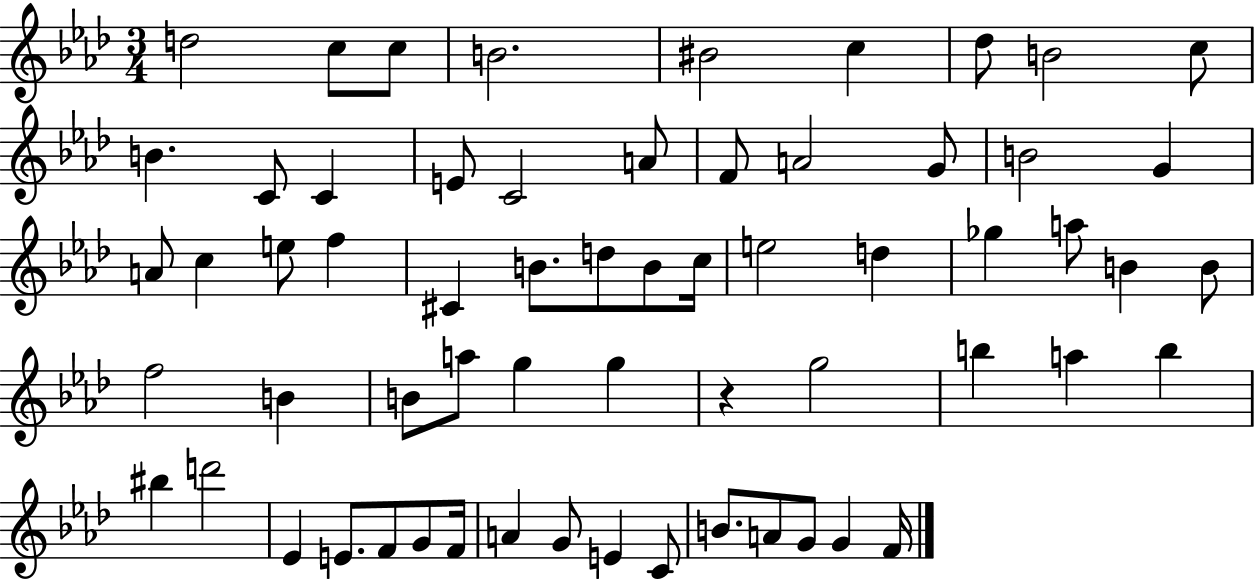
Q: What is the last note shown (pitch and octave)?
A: F4